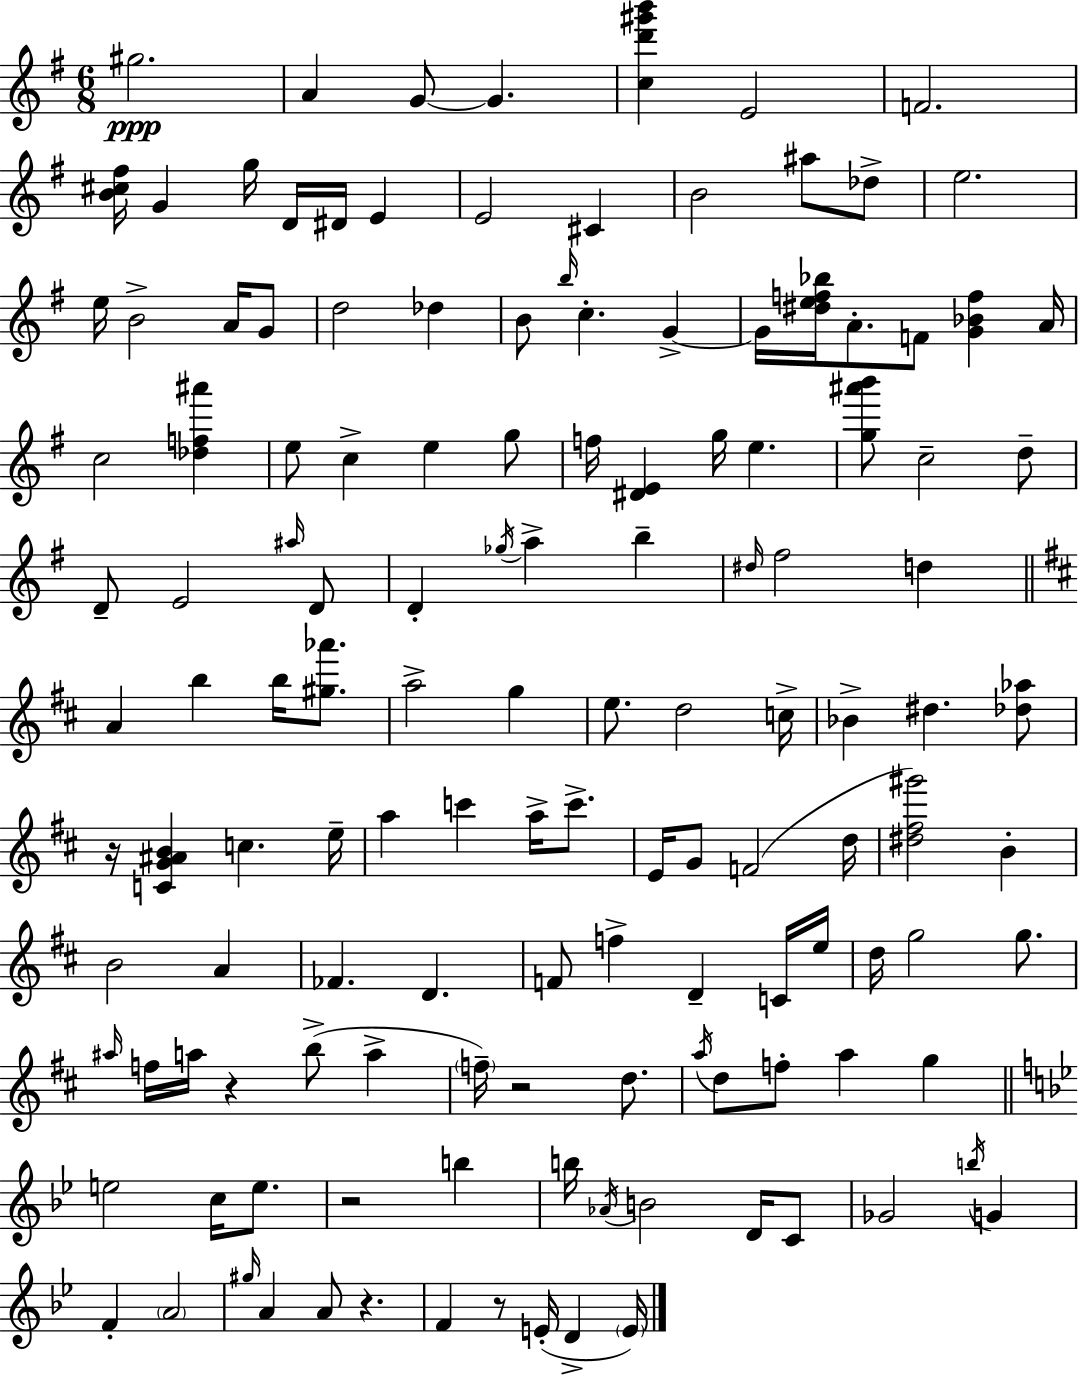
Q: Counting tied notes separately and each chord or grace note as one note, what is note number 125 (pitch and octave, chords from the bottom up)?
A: A4